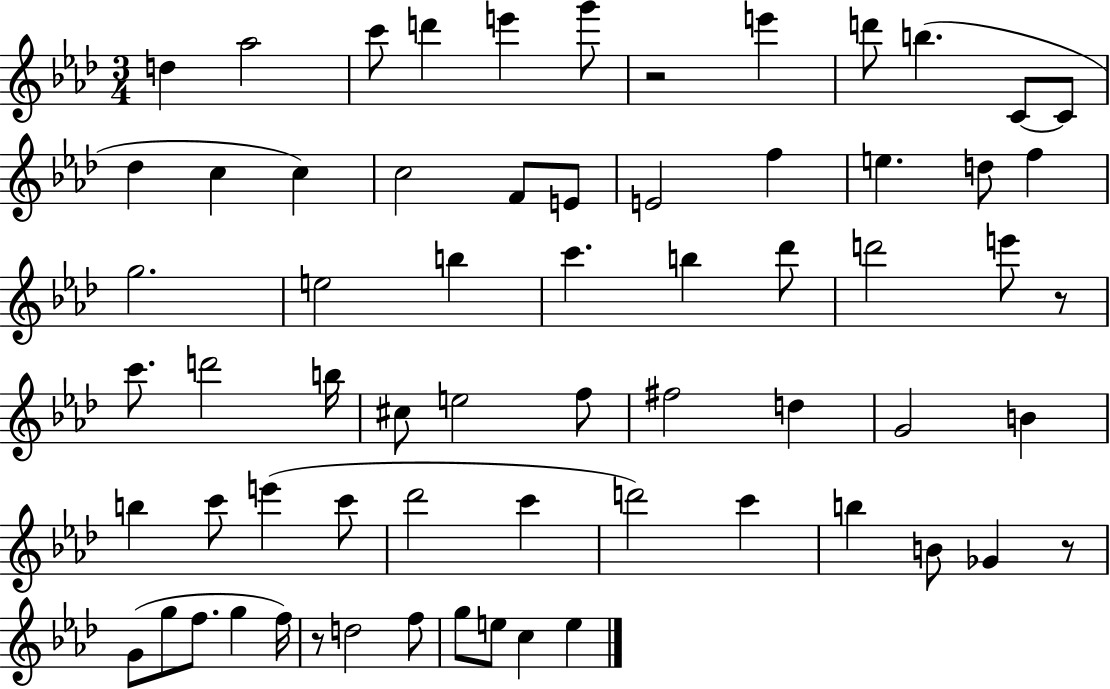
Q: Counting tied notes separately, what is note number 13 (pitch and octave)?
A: C5